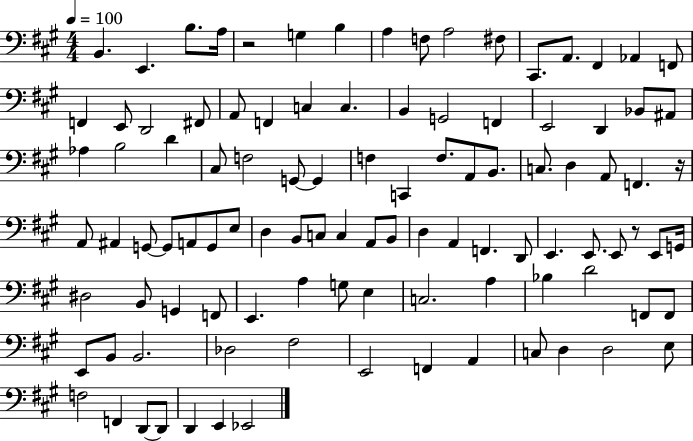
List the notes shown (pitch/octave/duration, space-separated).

B2/q. E2/q. B3/e. A3/s R/h G3/q B3/q A3/q F3/e A3/h F#3/e C#2/e. A2/e. F#2/q Ab2/q F2/e F2/q E2/e D2/h F#2/e A2/e F2/q C3/q C3/q. B2/q G2/h F2/q E2/h D2/q Bb2/e A#2/e Ab3/q B3/h D4/q C#3/e F3/h G2/e G2/q F3/q C2/q F3/e. A2/e B2/e. C3/e. D3/q A2/e F2/q. R/s A2/e A#2/q G2/e G2/e A2/e G2/e E3/e D3/q B2/e C3/e C3/q A2/e B2/e D3/q A2/q F2/q. D2/e E2/q. E2/e. E2/e R/e E2/e G2/s D#3/h B2/e G2/q F2/e E2/q. A3/q G3/e E3/q C3/h. A3/q Bb3/q D4/h F2/e F2/e E2/e B2/e B2/h. Db3/h F#3/h E2/h F2/q A2/q C3/e D3/q D3/h E3/e F3/h F2/q D2/e D2/e D2/q E2/q Eb2/h